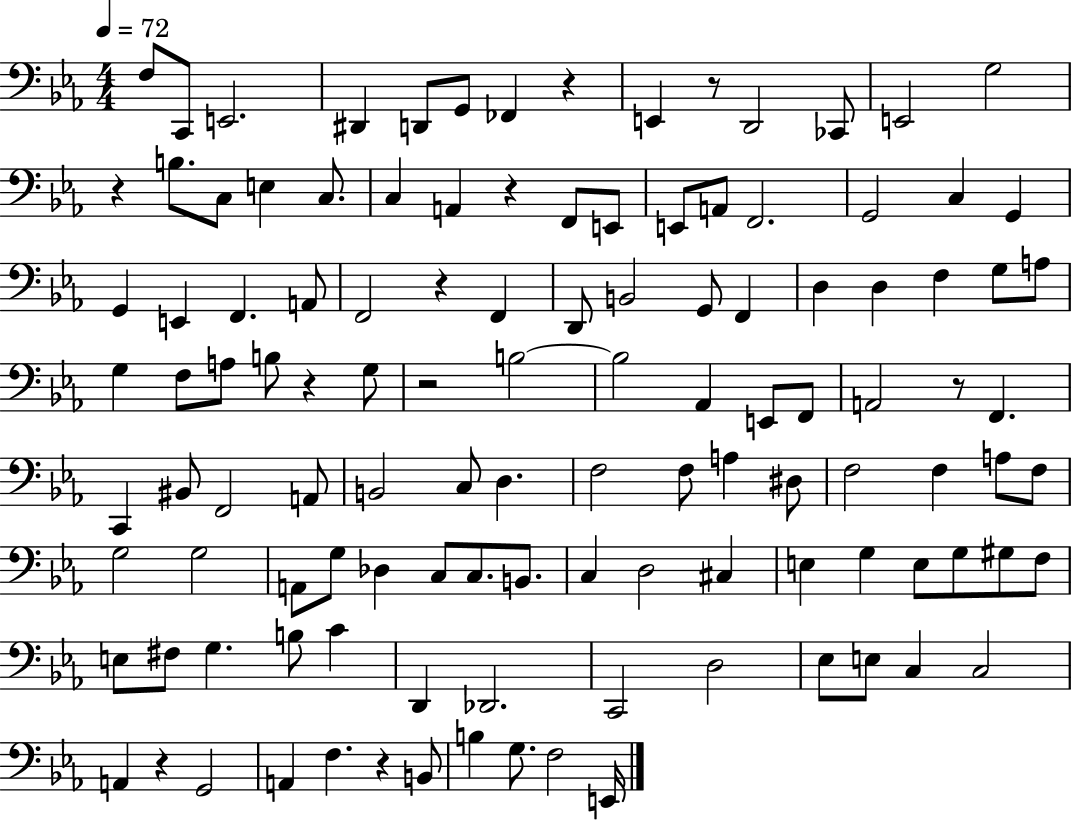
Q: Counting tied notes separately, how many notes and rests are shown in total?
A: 117